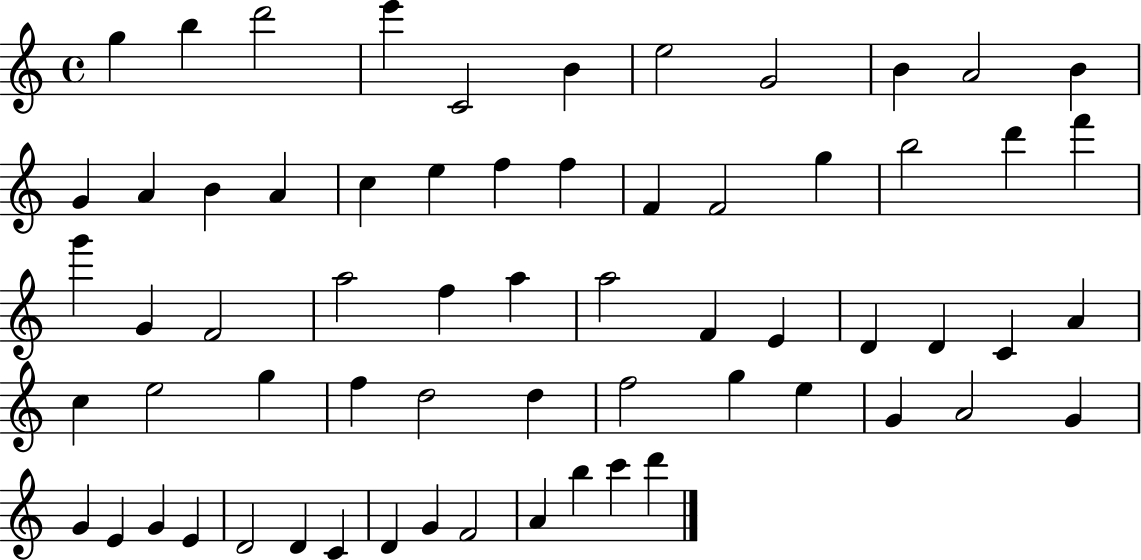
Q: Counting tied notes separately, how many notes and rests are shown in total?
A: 64